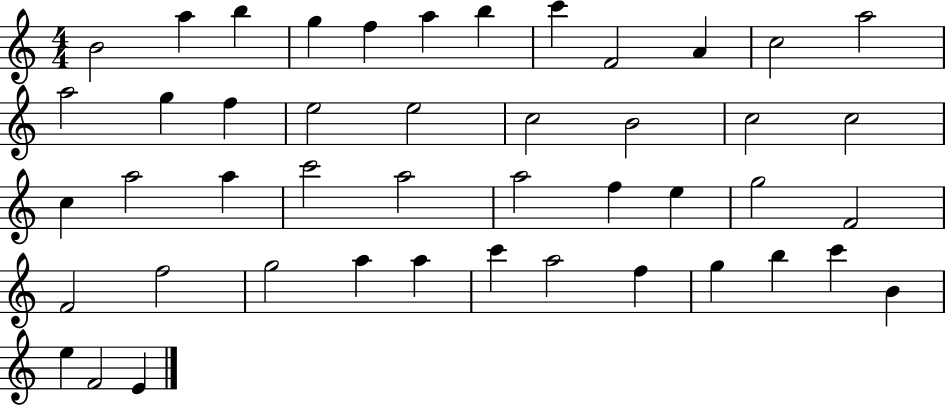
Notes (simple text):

B4/h A5/q B5/q G5/q F5/q A5/q B5/q C6/q F4/h A4/q C5/h A5/h A5/h G5/q F5/q E5/h E5/h C5/h B4/h C5/h C5/h C5/q A5/h A5/q C6/h A5/h A5/h F5/q E5/q G5/h F4/h F4/h F5/h G5/h A5/q A5/q C6/q A5/h F5/q G5/q B5/q C6/q B4/q E5/q F4/h E4/q